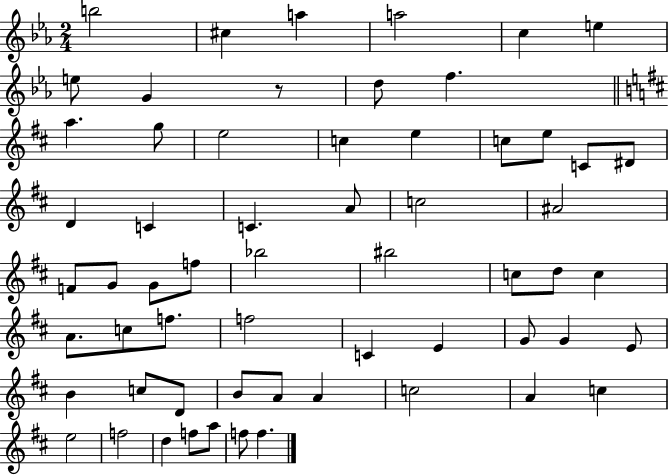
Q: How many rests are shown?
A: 1